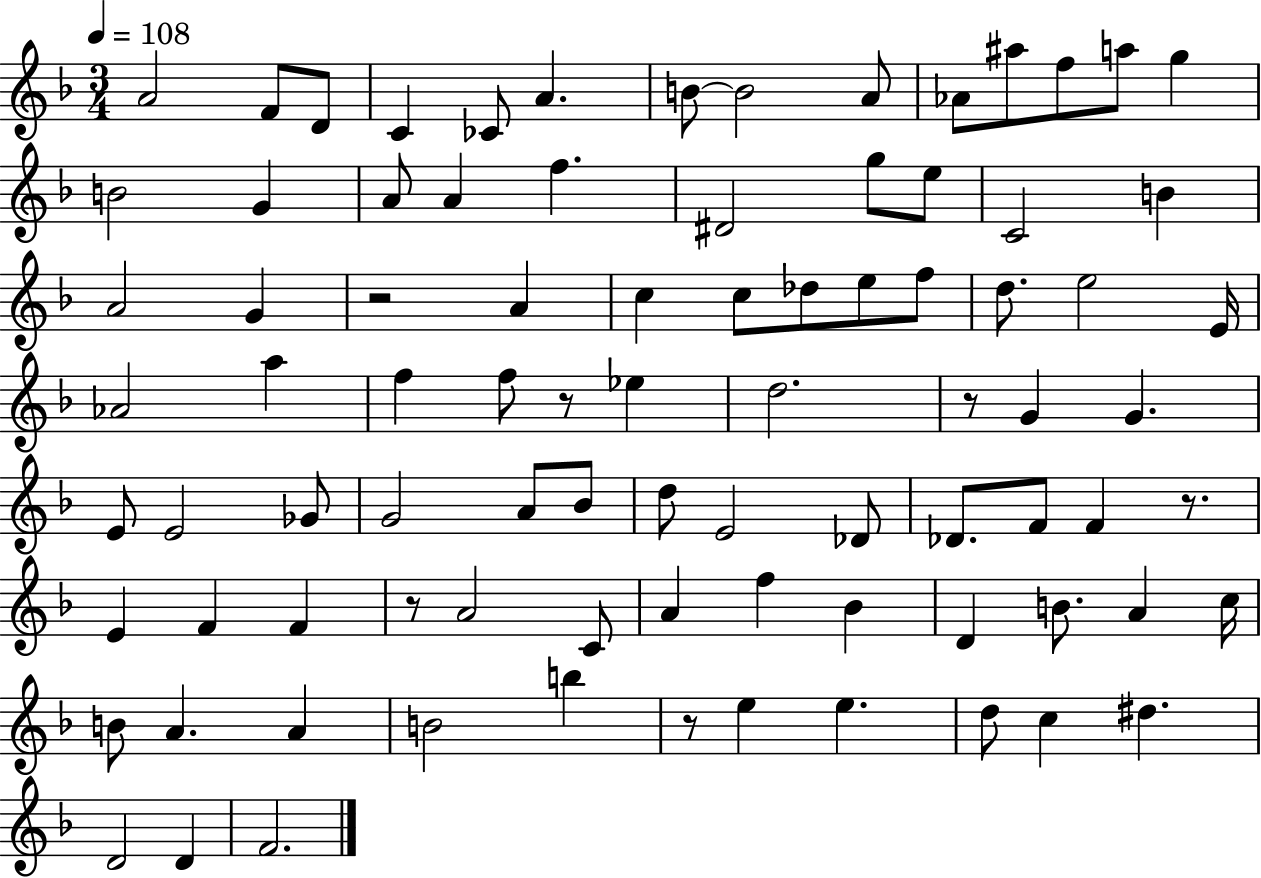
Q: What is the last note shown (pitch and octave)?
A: F4